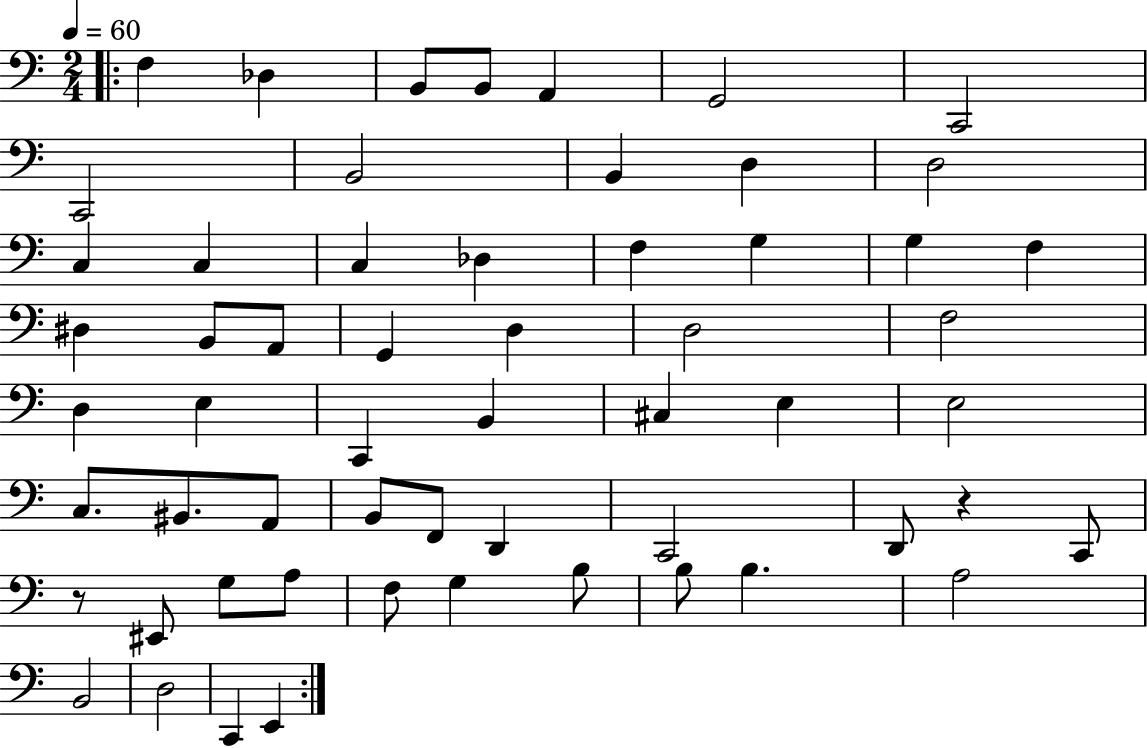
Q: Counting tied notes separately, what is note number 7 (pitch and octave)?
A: C2